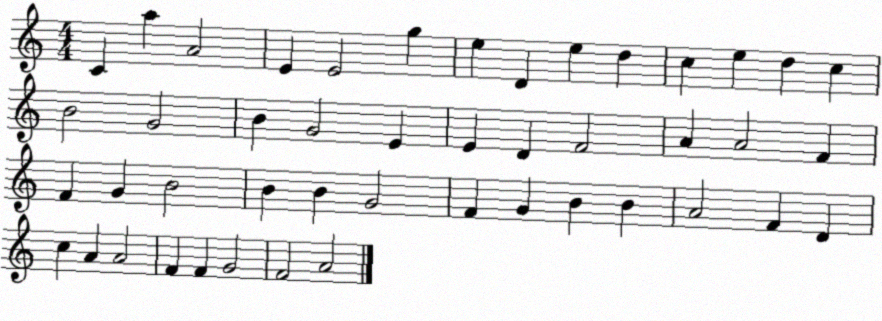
X:1
T:
M:4/4
L:1/8
K:C
C2 a2 A4 | E2 E4 g2 | e2 D2 e2 d2 | c2 e2 d2 c2 |
B4 G4 | B2 G4 E2 | E2 D2 F4 | A2 A4 F2 |
F2 G2 B4 | B2 B2 G4 | F2 G2 B2 B2 | A4 F2 D2 |
c2 A2 A4 | F2 F2 G4 | F4 A4 |]